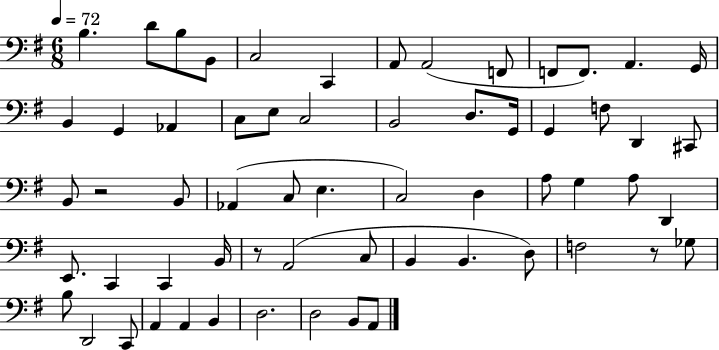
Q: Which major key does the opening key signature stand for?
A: G major